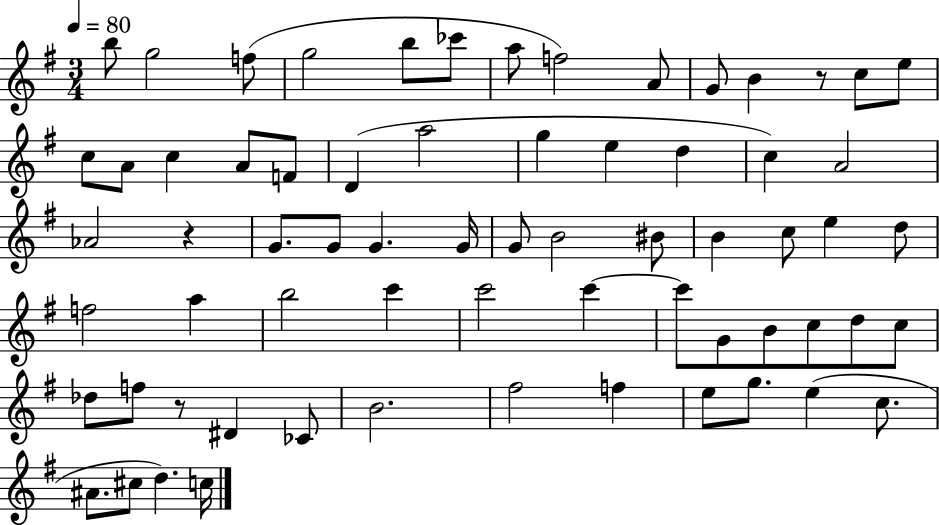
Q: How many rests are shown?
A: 3